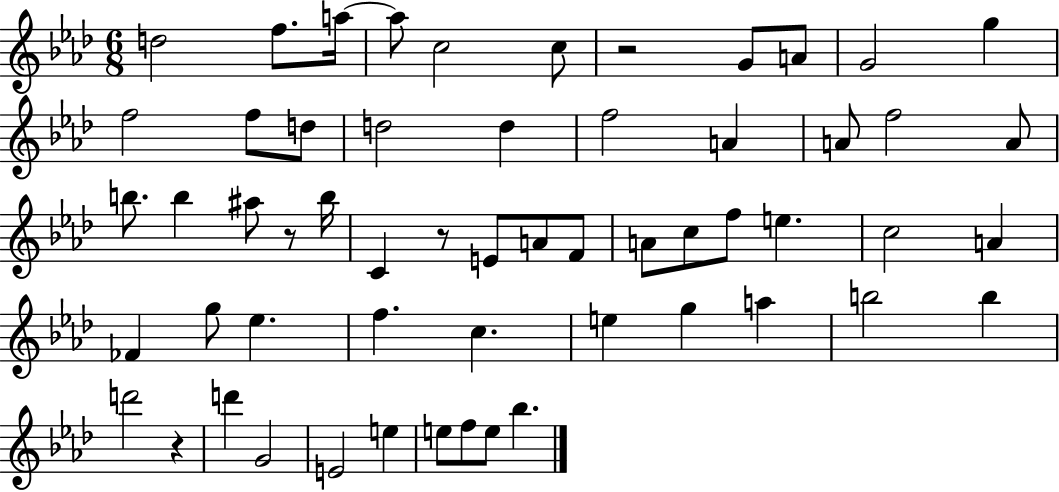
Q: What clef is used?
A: treble